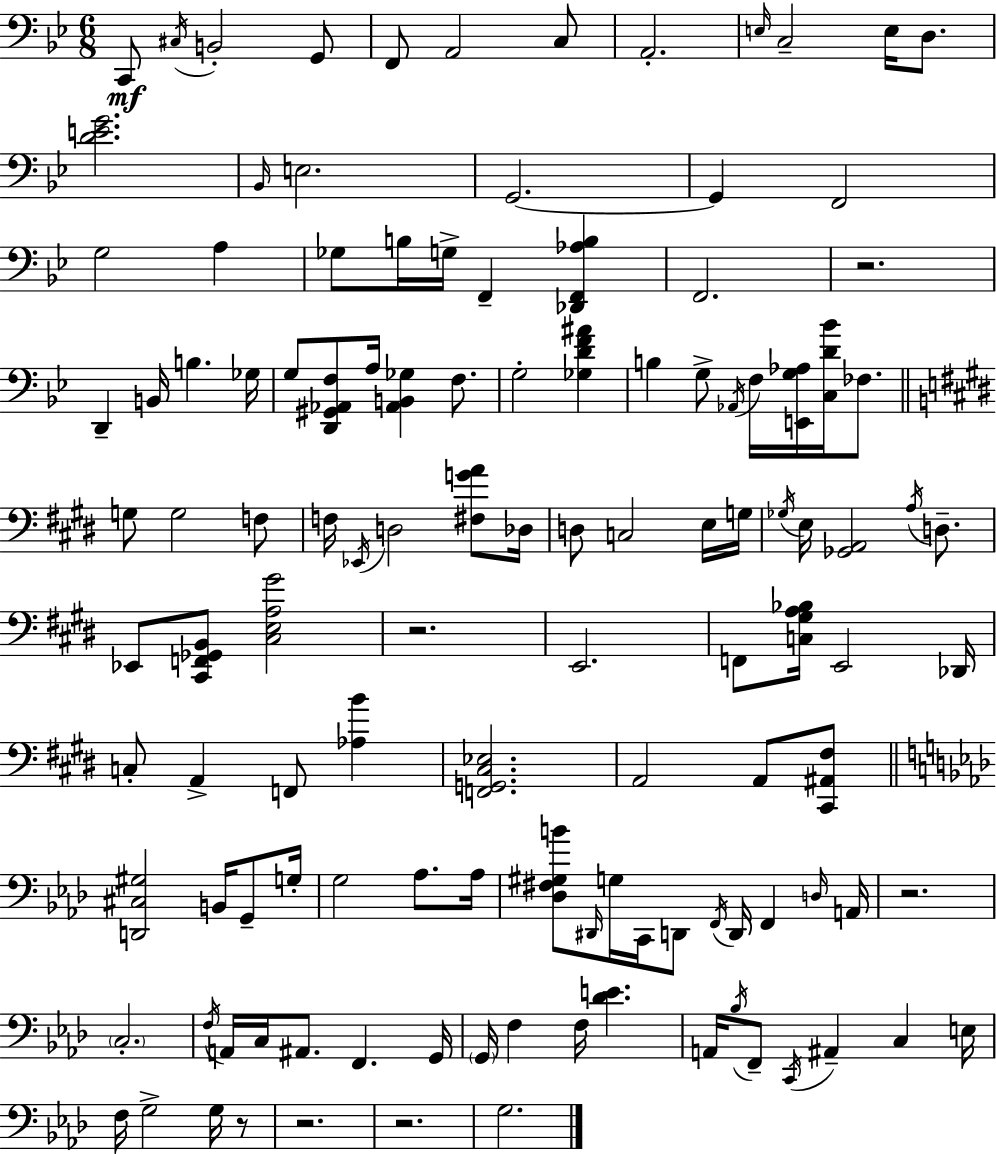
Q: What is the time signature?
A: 6/8